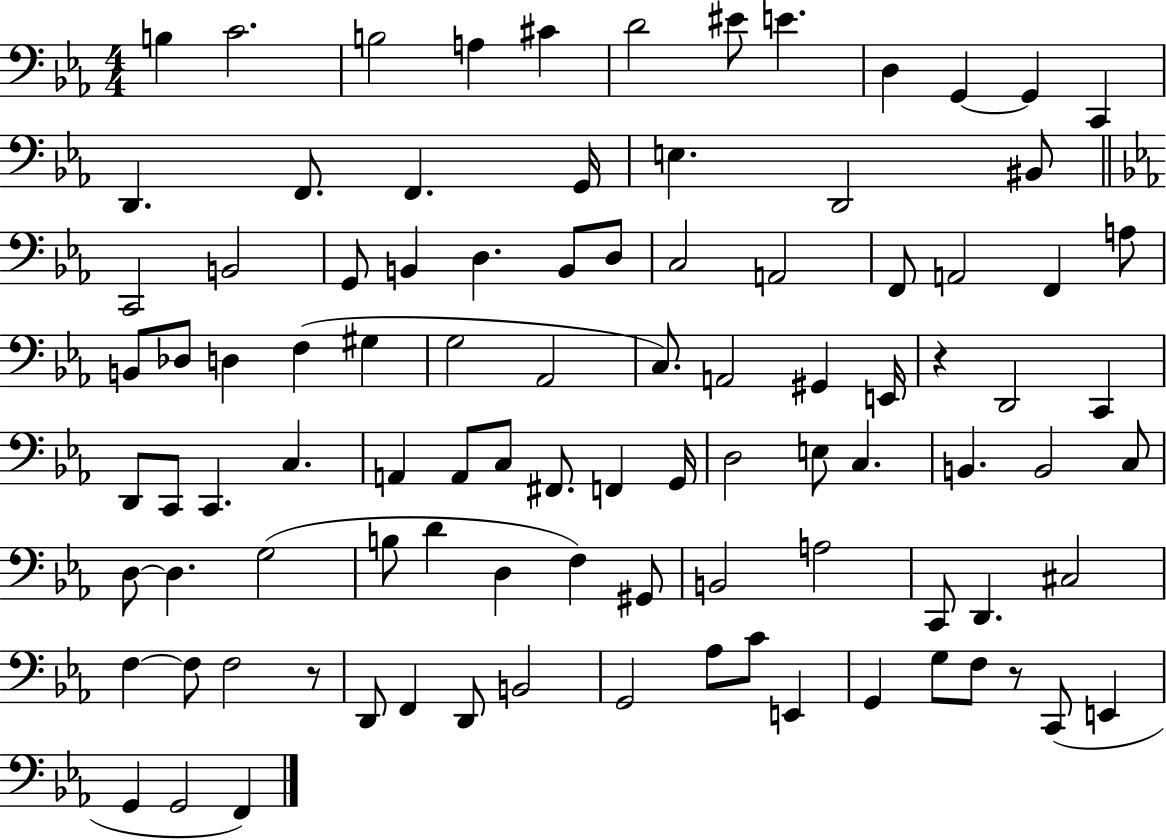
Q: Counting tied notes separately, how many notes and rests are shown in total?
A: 96